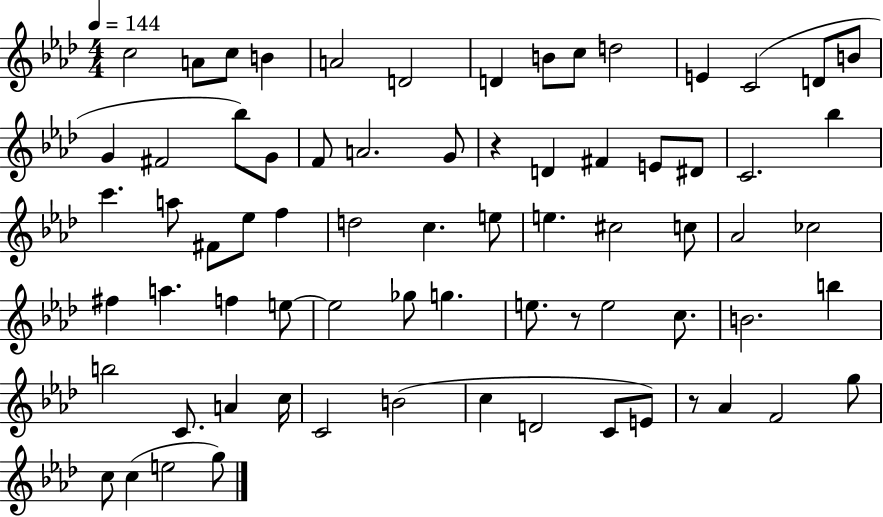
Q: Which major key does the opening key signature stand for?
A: Ab major